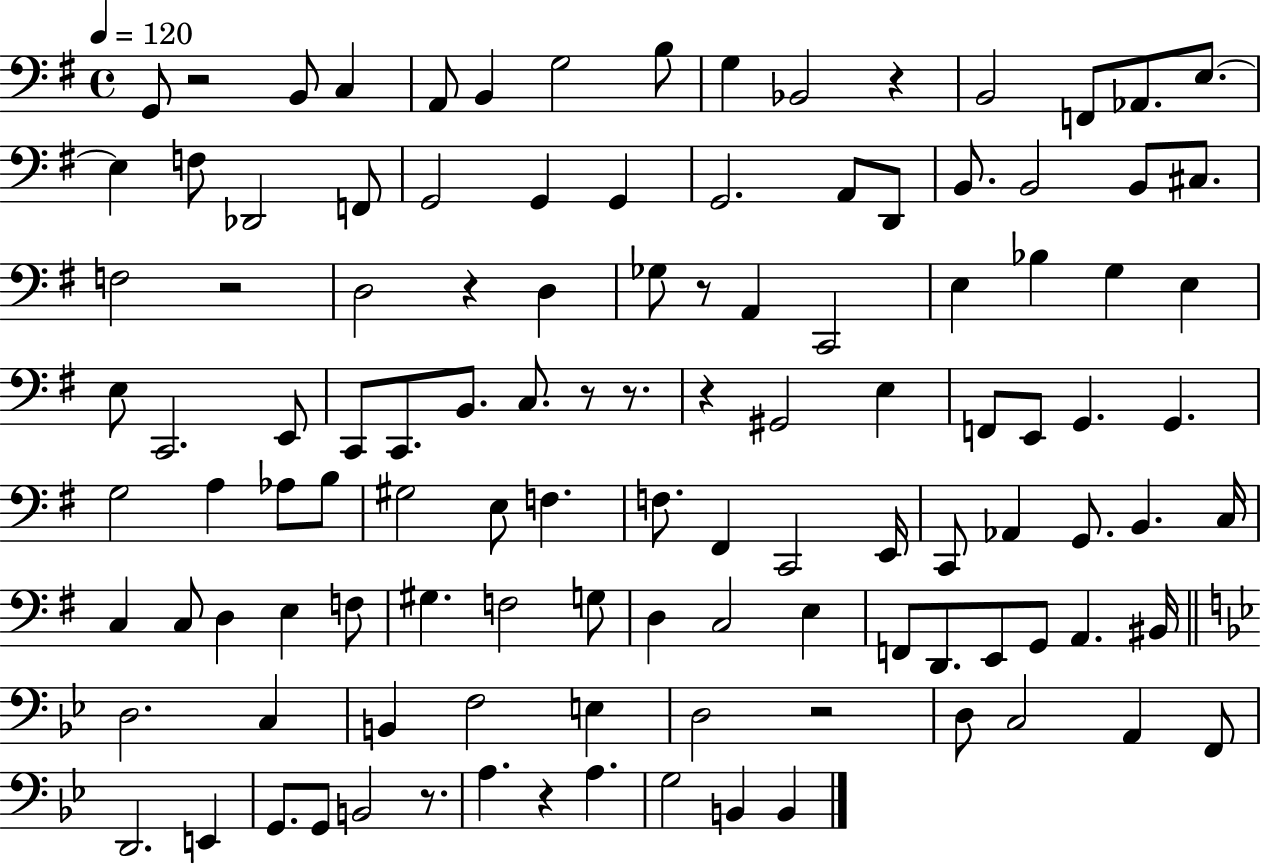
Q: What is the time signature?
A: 4/4